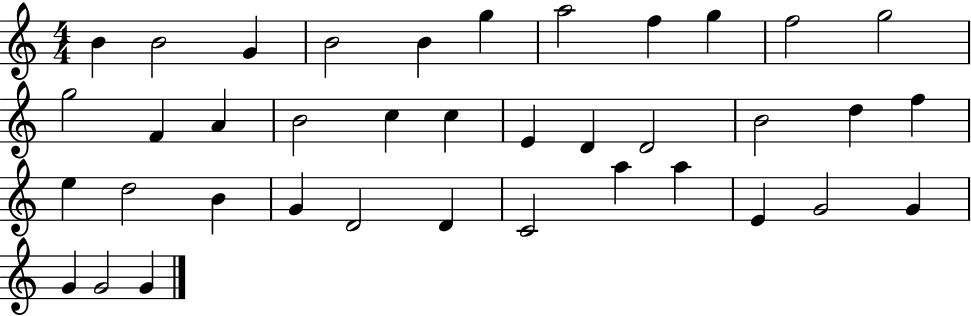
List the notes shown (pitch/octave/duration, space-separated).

B4/q B4/h G4/q B4/h B4/q G5/q A5/h F5/q G5/q F5/h G5/h G5/h F4/q A4/q B4/h C5/q C5/q E4/q D4/q D4/h B4/h D5/q F5/q E5/q D5/h B4/q G4/q D4/h D4/q C4/h A5/q A5/q E4/q G4/h G4/q G4/q G4/h G4/q